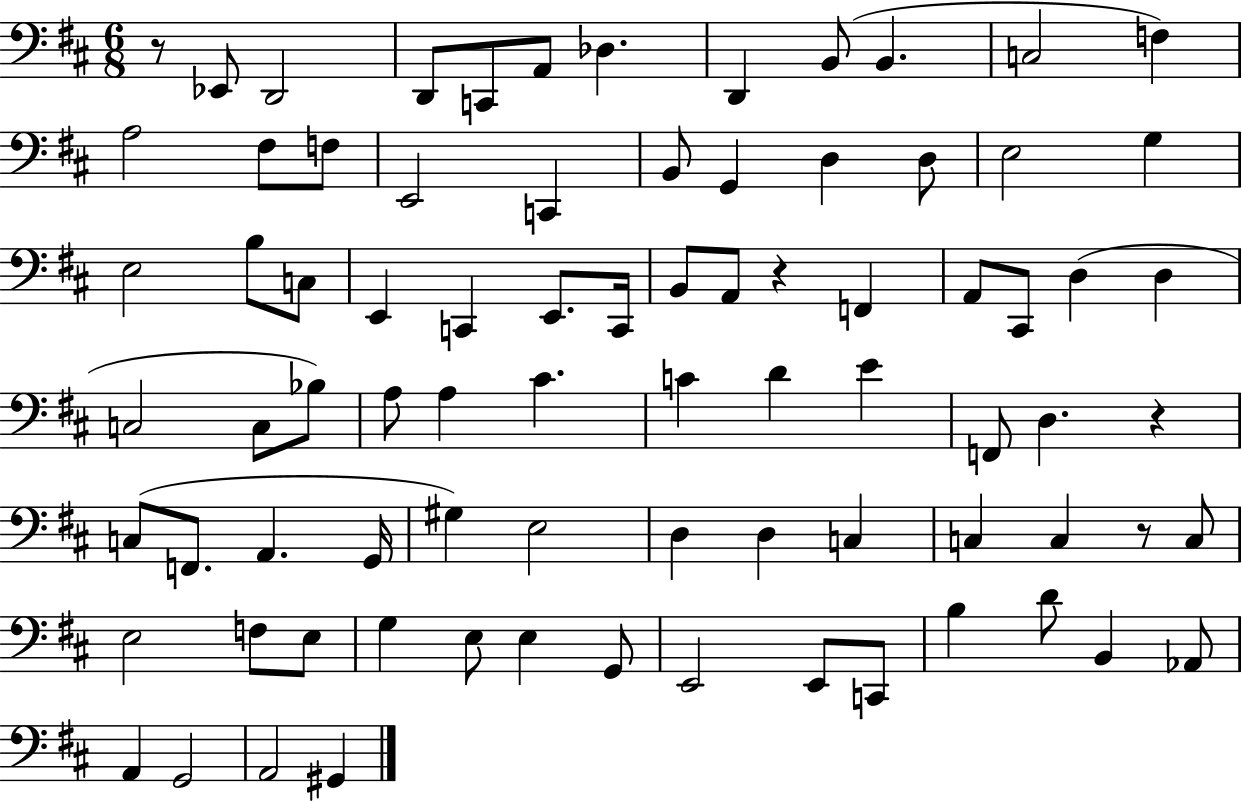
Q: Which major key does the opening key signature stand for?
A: D major